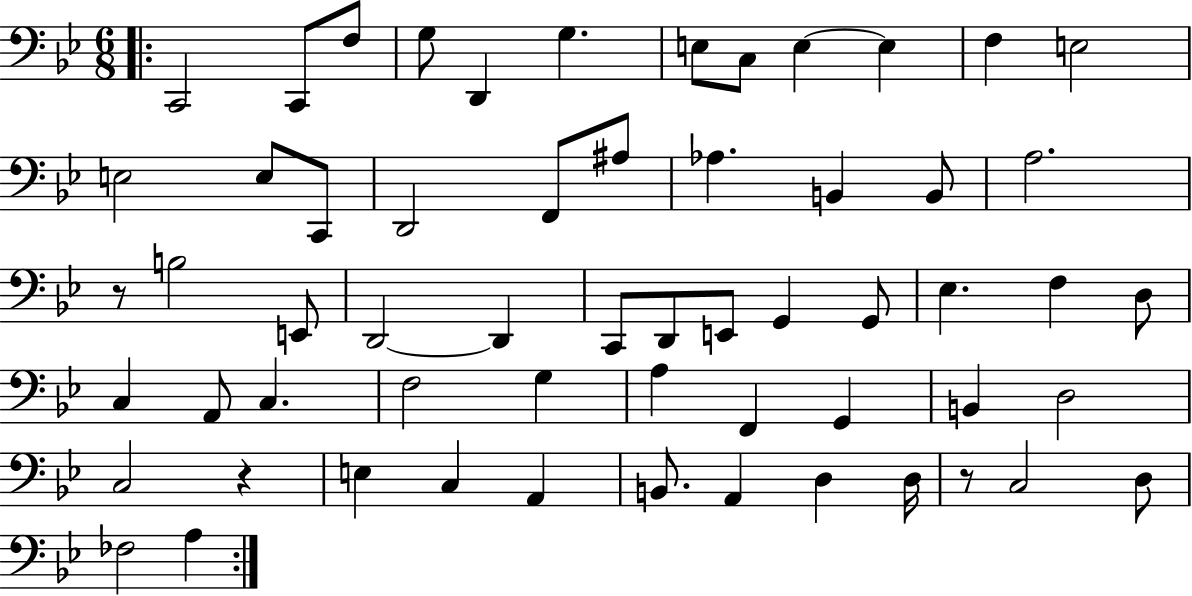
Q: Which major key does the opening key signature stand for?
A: Bb major